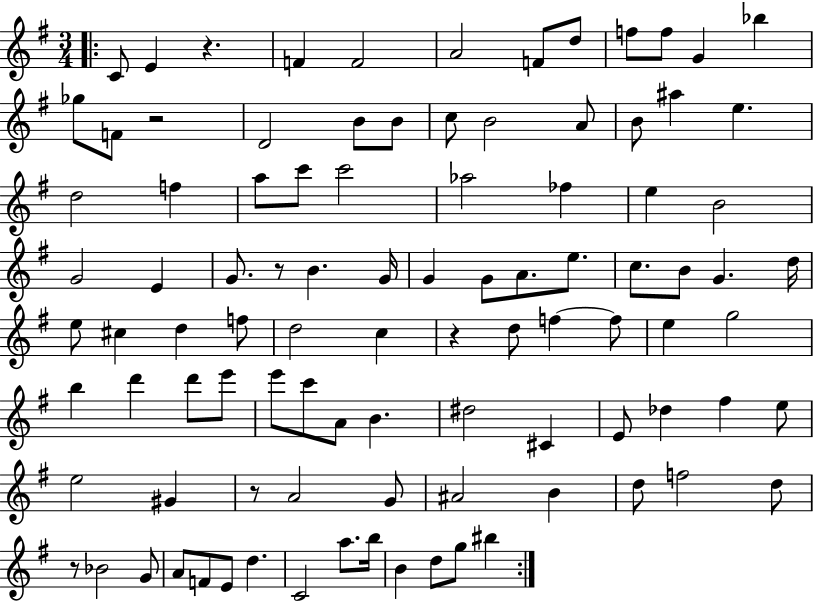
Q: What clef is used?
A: treble